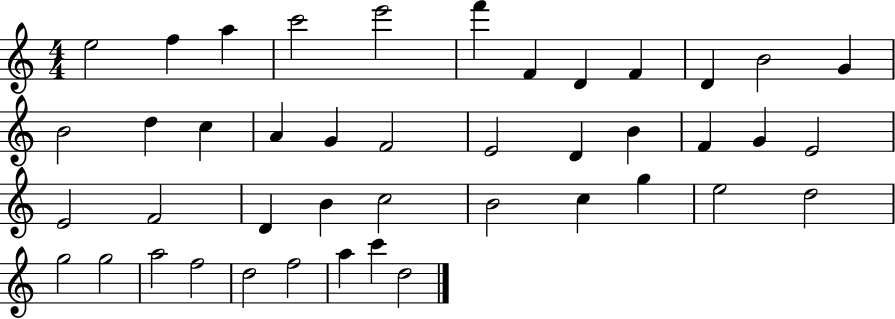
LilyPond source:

{
  \clef treble
  \numericTimeSignature
  \time 4/4
  \key c \major
  e''2 f''4 a''4 | c'''2 e'''2 | f'''4 f'4 d'4 f'4 | d'4 b'2 g'4 | \break b'2 d''4 c''4 | a'4 g'4 f'2 | e'2 d'4 b'4 | f'4 g'4 e'2 | \break e'2 f'2 | d'4 b'4 c''2 | b'2 c''4 g''4 | e''2 d''2 | \break g''2 g''2 | a''2 f''2 | d''2 f''2 | a''4 c'''4 d''2 | \break \bar "|."
}